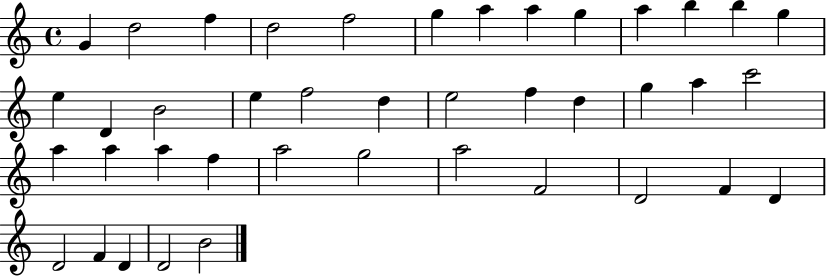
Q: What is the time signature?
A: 4/4